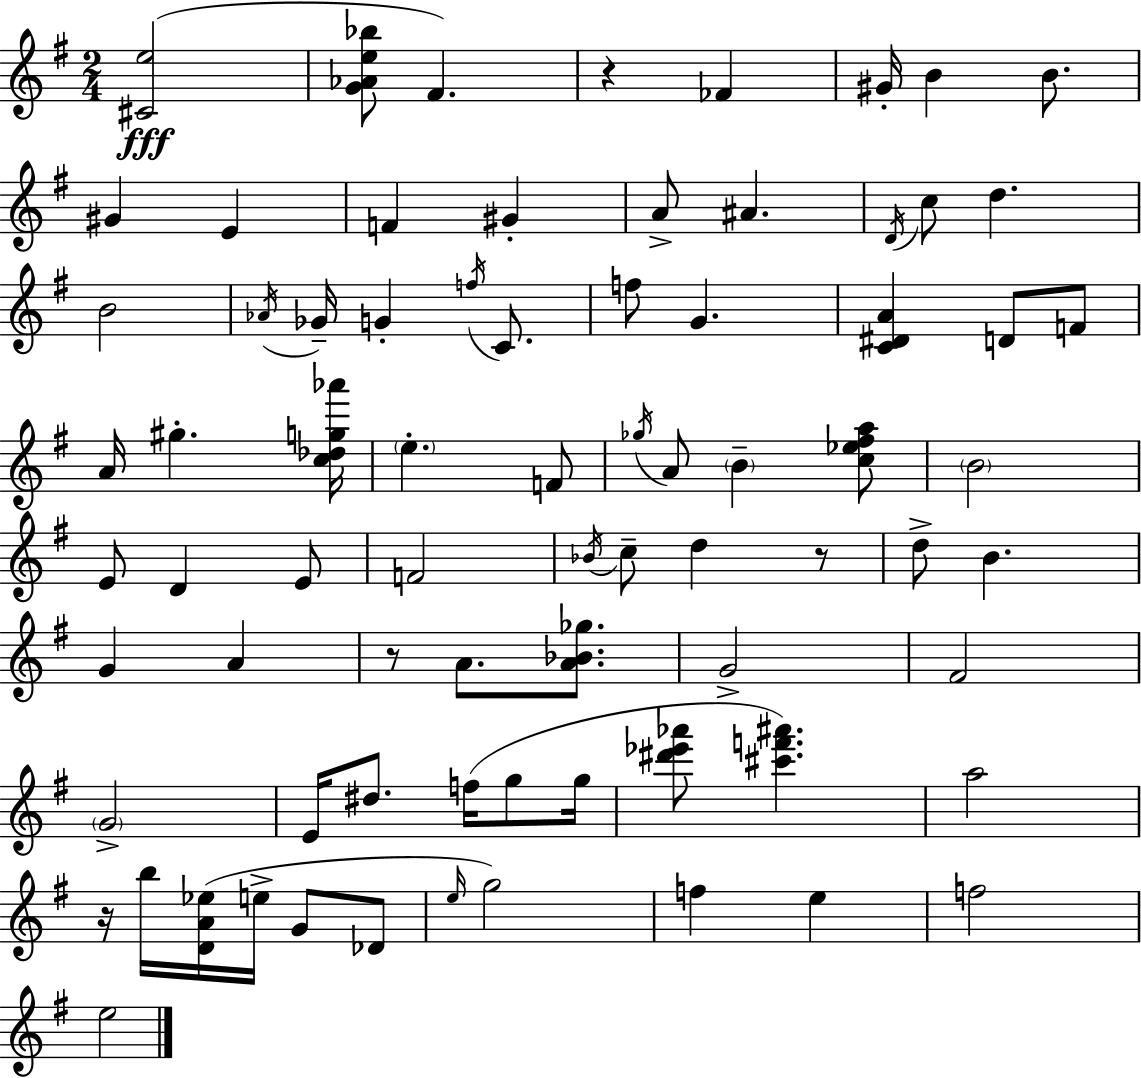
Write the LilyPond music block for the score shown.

{
  \clef treble
  \numericTimeSignature
  \time 2/4
  \key g \major
  <cis' e''>2(\fff | <g' aes' e'' bes''>8 fis'4.) | r4 fes'4 | gis'16-. b'4 b'8. | \break gis'4 e'4 | f'4 gis'4-. | a'8-> ais'4. | \acciaccatura { d'16 } c''8 d''4. | \break b'2 | \acciaccatura { aes'16 } ges'16-- g'4-. \acciaccatura { f''16 } c'8. | f''8 g'4. | <c' dis' a'>4 d'8 f'8 | \break a'16 gis''4.-. <c'' des'' g'' aes'''>16 | \parenthesize e''4.-. f'8 | \acciaccatura { ges''16 } a'8 \parenthesize b'4-- <c'' ees'' fis'' a''>8 | \parenthesize b'2 | \break e'8 d'4 e'8 | f'2 | \acciaccatura { bes'16 } c''8-- d''4 r8 | d''8-> b'4. | \break g'4 a'4 | r8 a'8. <a' bes' ges''>8. | g'2-> | fis'2 | \break \parenthesize g'2-> | e'16 dis''8. f''16( g''8 g''16 | <dis''' ees''' aes'''>8 <cis''' f''' ais'''>4.) | a''2 | \break r16 b''16 <d' a' ees''>16( e''16-> g'8 des'8 | \grace { e''16 } g''2) | f''4 e''4 | f''2 | \break e''2 | \bar "|."
}